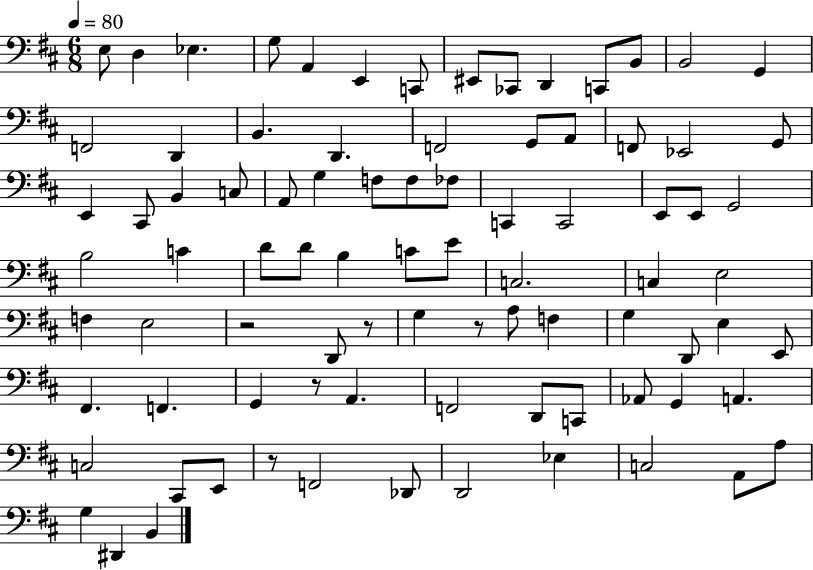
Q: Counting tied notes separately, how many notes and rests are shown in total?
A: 86